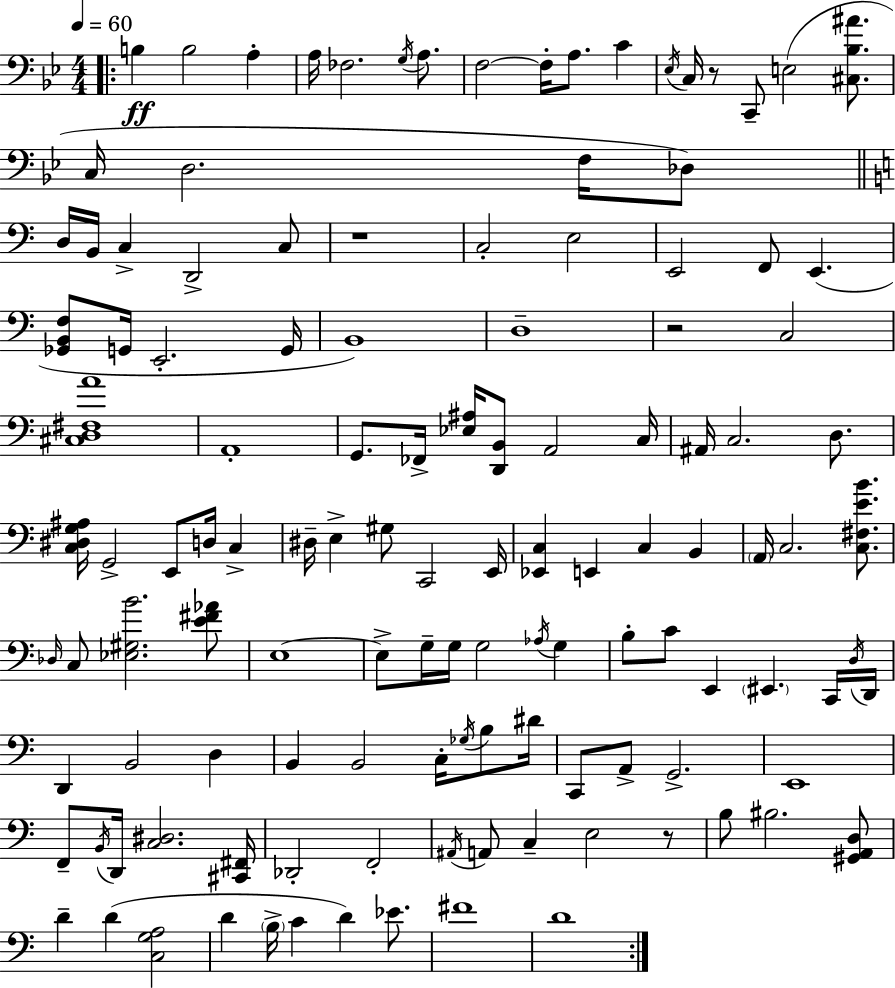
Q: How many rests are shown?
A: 4